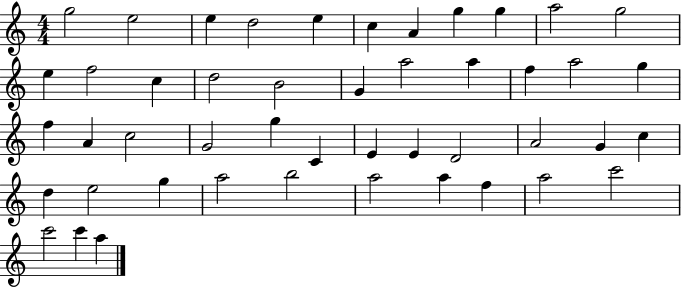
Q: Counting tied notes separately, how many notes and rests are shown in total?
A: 47